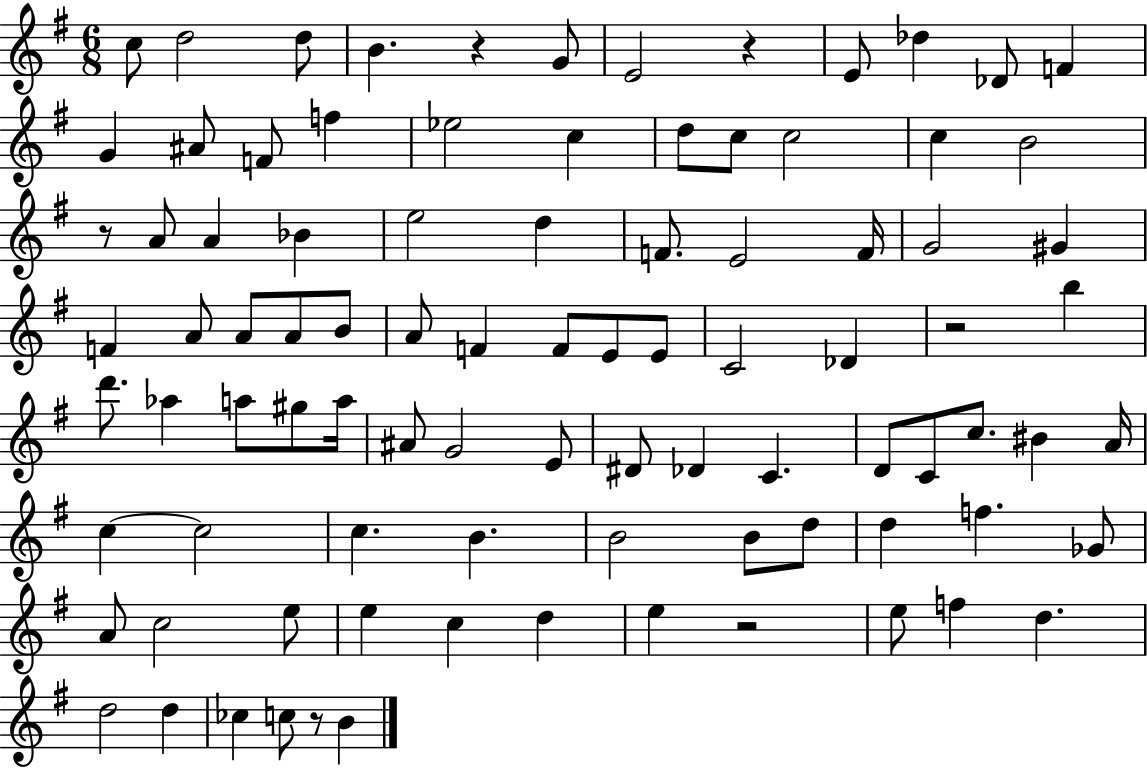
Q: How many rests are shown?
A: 6